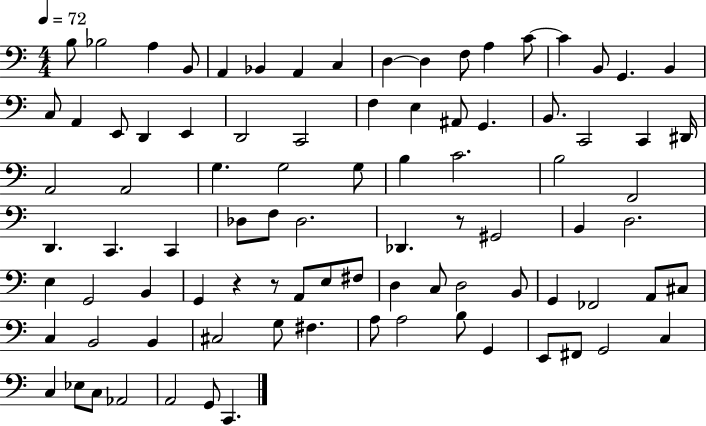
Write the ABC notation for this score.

X:1
T:
M:4/4
L:1/8
Q:1/4=72
K:C clef=bass
B, _B,4 A,2 =B,, | A,,2 _B,,2 A,,2 C,2 | D,2- D,2 F, A,2 C- | C2 B,, G,,3 B,,2 |
C, A,,2 E,, D,,2 E,,2 | D,,4 C,,4 | F,2 E,2 ^A,, G,,3 | B,,3/2 C,,4 C,,2 ^D,,/2 |
A,,4 A,,4 | G,3 G,4 G, | B,2 C6 | B,4 F,,4 |
D,,3 C,,3 C,,2 | _D, F, _D,6 | _D,,3 z ^G,,4 | B,,2 D,6 |
E,2 G,,4 B,,2 | G,,2 z2 z A,, E, ^F, | D,2 C, D,4 B,, | G,,2 _F,,4 A,, ^C, |
C,2 B,,4 B,,2 | ^C,4 G, ^F,3 | A, A,4 B, G,,2 | E,, ^F,, G,,4 C,2 |
C,2 _E, C, _A,,4 | A,,4 G,, C,,3 |]